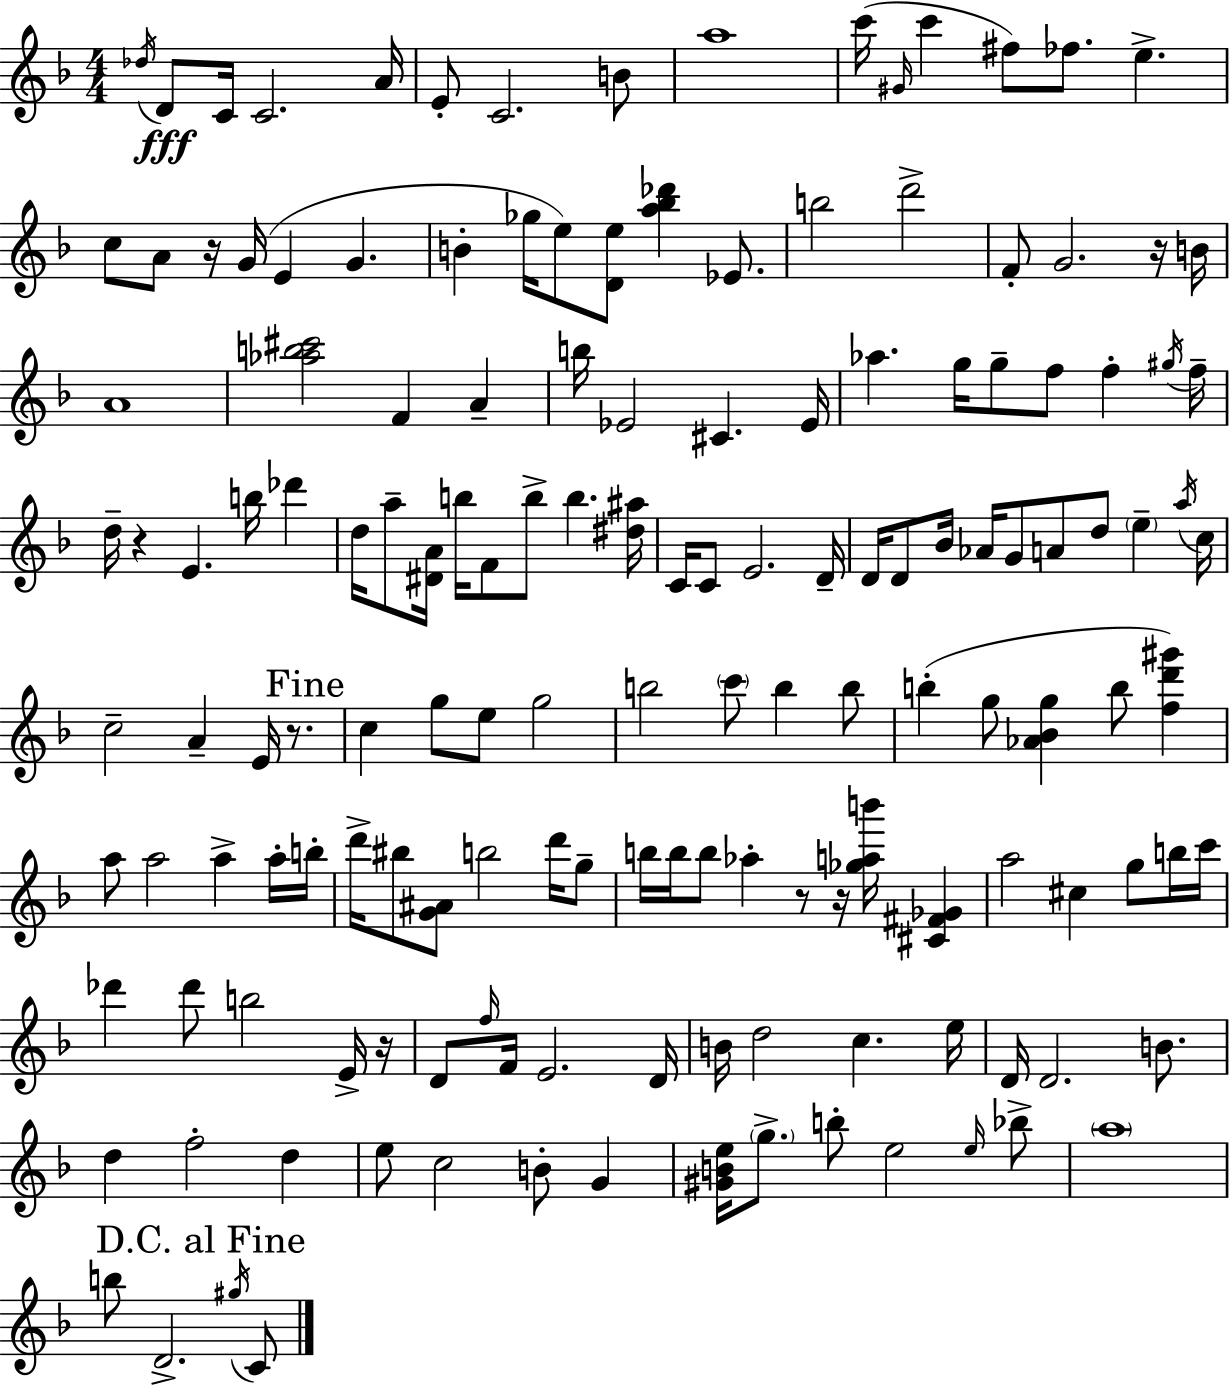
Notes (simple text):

{Db5/s} D4/e C4/s C4/h. A4/s E4/e C4/h. B4/e A5/w C6/s {G#4/s} C6/q F#5/e Fb5/e. E5/q. C5/e A4/e R/s G4/s E4/q G4/q. B4/q Gb5/s E5/e [D4,E5]/e [A5,Bb5,Db6]/q Eb4/e. B5/h D6/h F4/e G4/h. R/s B4/s A4/w [Ab5,B5,C#6]/h F4/q A4/q B5/s Eb4/h C#4/q. Eb4/s Ab5/q. G5/s G5/e F5/e F5/q {G#5/s} F5/s D5/s R/q E4/q. B5/s Db6/q D5/s A5/e [D#4,A4]/s B5/s F4/e B5/e B5/q. [D#5,A#5]/s C4/s C4/e E4/h. D4/s D4/s D4/e Bb4/s Ab4/s G4/e A4/e D5/e E5/q {A5/s} C5/s C5/h A4/q E4/s R/e. C5/q G5/e E5/e G5/h B5/h C6/e B5/q B5/e B5/q G5/e [Ab4,Bb4,G5]/q B5/e [F5,D6,G#6]/q A5/e A5/h A5/q A5/s B5/s D6/s B#5/e [G4,A#4]/e B5/h D6/s G5/e B5/s B5/s B5/e Ab5/q R/e R/s [Gb5,A5,B6]/s [C#4,F#4,Gb4]/q A5/h C#5/q G5/e B5/s C6/s Db6/q Db6/e B5/h E4/s R/s D4/e {F5/s} F4/s E4/h. D4/s B4/s D5/h C5/q. E5/s D4/s D4/h. B4/e. D5/q F5/h D5/q E5/e C5/h B4/e G4/q [G#4,B4,E5]/s G5/e. B5/e E5/h {E5/s} Bb5/e A5/w B5/e D4/h. {G#5/s} C4/e